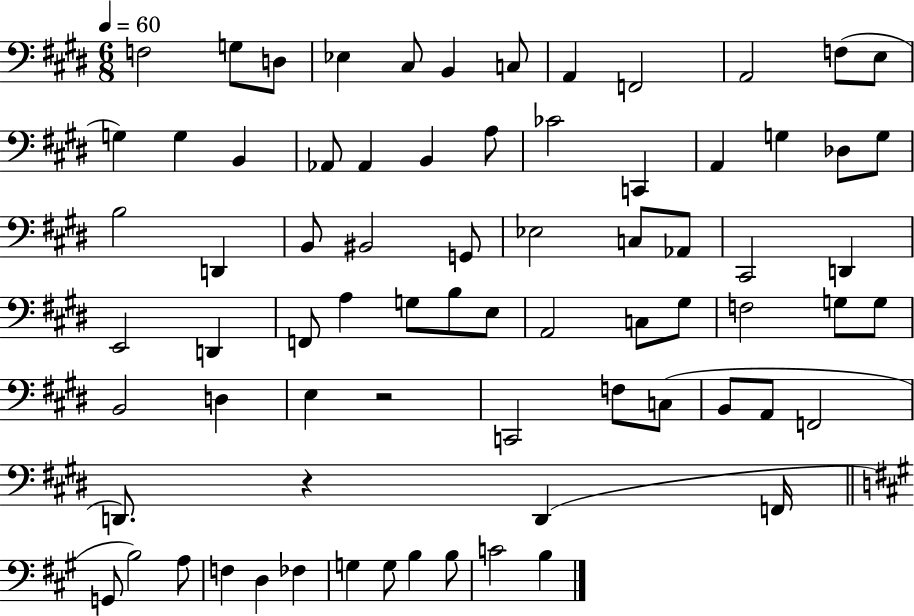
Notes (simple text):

F3/h G3/e D3/e Eb3/q C#3/e B2/q C3/e A2/q F2/h A2/h F3/e E3/e G3/q G3/q B2/q Ab2/e Ab2/q B2/q A3/e Cb4/h C2/q A2/q G3/q Db3/e G3/e B3/h D2/q B2/e B#2/h G2/e Eb3/h C3/e Ab2/e C#2/h D2/q E2/h D2/q F2/e A3/q G3/e B3/e E3/e A2/h C3/e G#3/e F3/h G3/e G3/e B2/h D3/q E3/q R/h C2/h F3/e C3/e B2/e A2/e F2/h D2/e. R/q D2/q F2/s G2/e B3/h A3/e F3/q D3/q Fb3/q G3/q G3/e B3/q B3/e C4/h B3/q